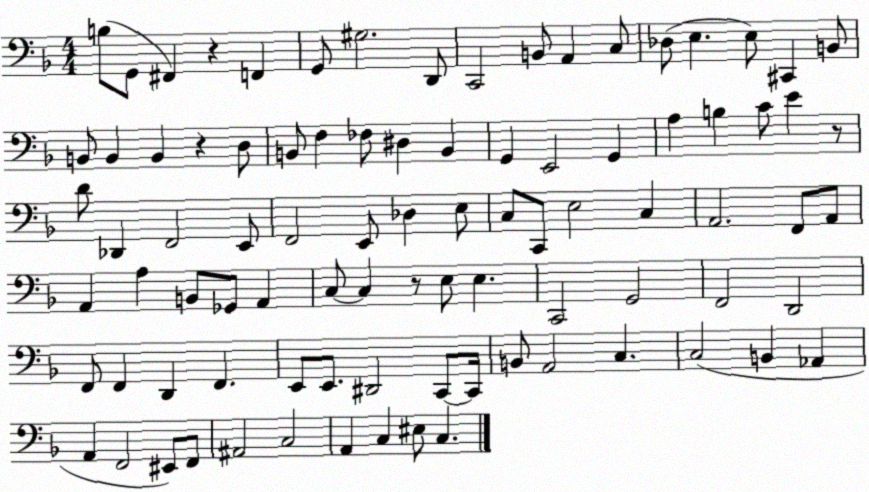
X:1
T:
M:4/4
L:1/8
K:F clef=bass
(=B, G,, ^F,,2) z2 =F,,2 | G,, ^G,6 D,, | C,,4 =B,, A,,2 C, | (_D, E,3 E,) ^C,,2 =B,, |
=B,, =B,,2 =B,,2 z2 D, | =B,, F,2 _F, ^D,2 =B,,2 | G,,2 E,,4 G,,2 | A,2 =B,2 C E2 z |
D _D,,2 F,,4 E,, | F,,4 E,, _D,2 E, | C, C,, E,4 C,2 | A,,6 F,, A,, |
A,,2 A,2 =B,, _G,, A,,2 | C,- C,2 z E, E,3 | C,,4 G,,4 | F,,4 D,,4 |
F,, F,,2 D,,2 F,,3 | E,, E,,3/2 ^D,,4 C,,- C,,/2 | =B,, A,,4 C,3 | (C,4 =B,,2 _A,,2 |
A,,2 F,,4 ^E,,) F,, | ^A,,4 C,4 | A,,2 C,2 ^E, C,3 |]